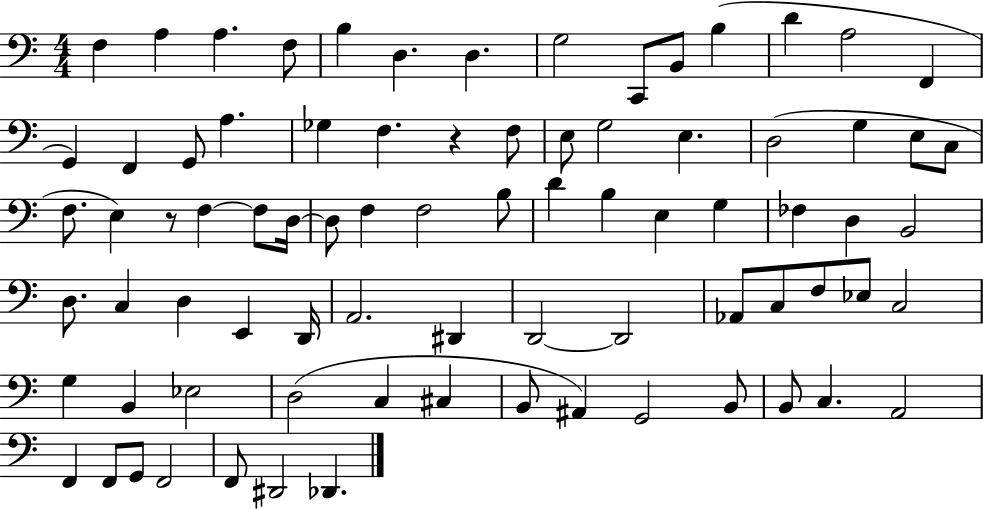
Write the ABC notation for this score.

X:1
T:
M:4/4
L:1/8
K:C clef=bass
F,2 A,2 A,3 F, | B,2 D,3 D,3 | G,4 C,, B,, (B,2 | D2 A,4 F,,2 |
G,,2) F,,2 G,, A,3 | _G,2 F,3 z2 F, | E, G,4 E,3 | (D,4 G,2 E, C, |
F,3/2 E,2) z F,2- F, D,/2- | D, F,2 F,4 B, | D2 B,2 E,2 G,2 | _F,2 D,2 B,,4 |
D,3/2 C,2 D,2 E,,2 D,,/2 | A,,6 ^D,,2 | D,,4- D,,4 | _A,, C, F, _E, C,4 |
G,2 B,,2 _E,4 | (D,4 C,2 ^C,2 | B,, ^A,,2) G,,4 B,, | B,, C,3 A,,4 |
F,,2 F,, G,, F,,4 | F,, ^D,,4 _D,,3 |]